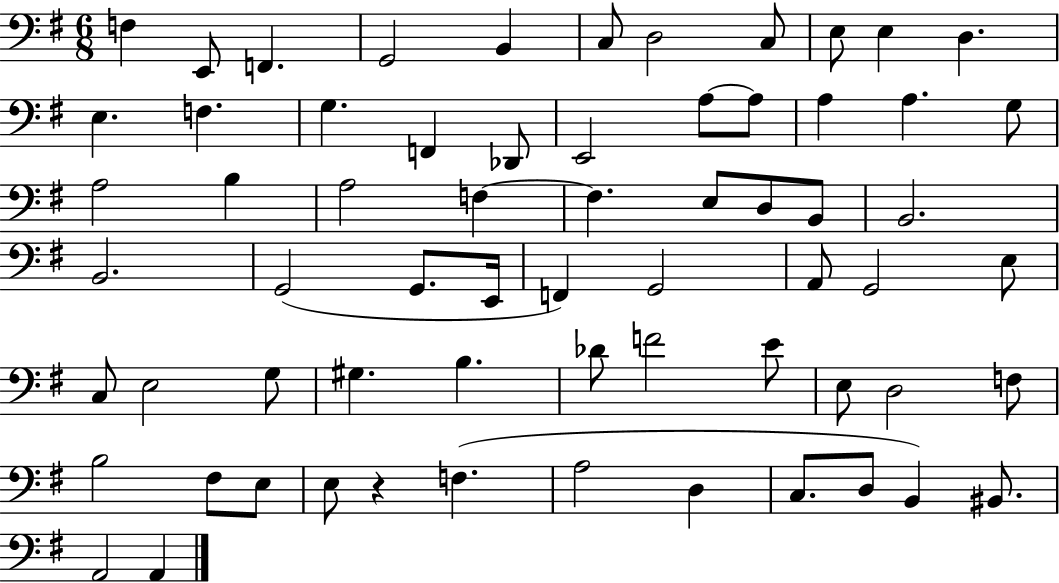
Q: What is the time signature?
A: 6/8